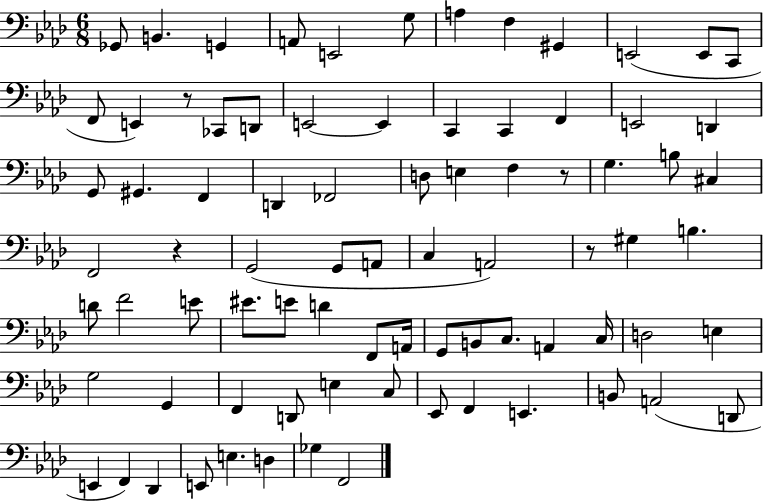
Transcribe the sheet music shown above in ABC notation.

X:1
T:
M:6/8
L:1/8
K:Ab clef=bass
_G,, =B,,3 =G,,2 | =A,, =E,,4 G, | =A,2 F,2 ^G,,2 | (=E,,4 =E,, C,, |
F,, =E,,2) z _C,, =D,, | =E,,4- =E,,2 | C,,2 C,,2 F,,2 | =E,,4 =D,,2 |
G,, ^G,,3 F,,2 | =D,,2 _F,,4 | =D, =E,2 F,2 z | G,3 =B, ^C,2 |
F,,4 z2 | (G,,4 G,, =A,, | C,2 =A,,4) | z ^G,2 =B,3 |
=D F4 =E | ^E3/2 =E =D2 F,, =A,,/2 | G,, =B,, C,3/2 =A,,2 C,/2 | =D,4 =E,2 |
G,4 G,,2 | F,,2 =D,, =E,2 C, | E,, F,,2 =E,,3 | =B,, (=A,,4 =D,, |
=E,,2 F,,2) D,,2 | =E,, =E,3 =D,2 | _G,2 F,,4 |]